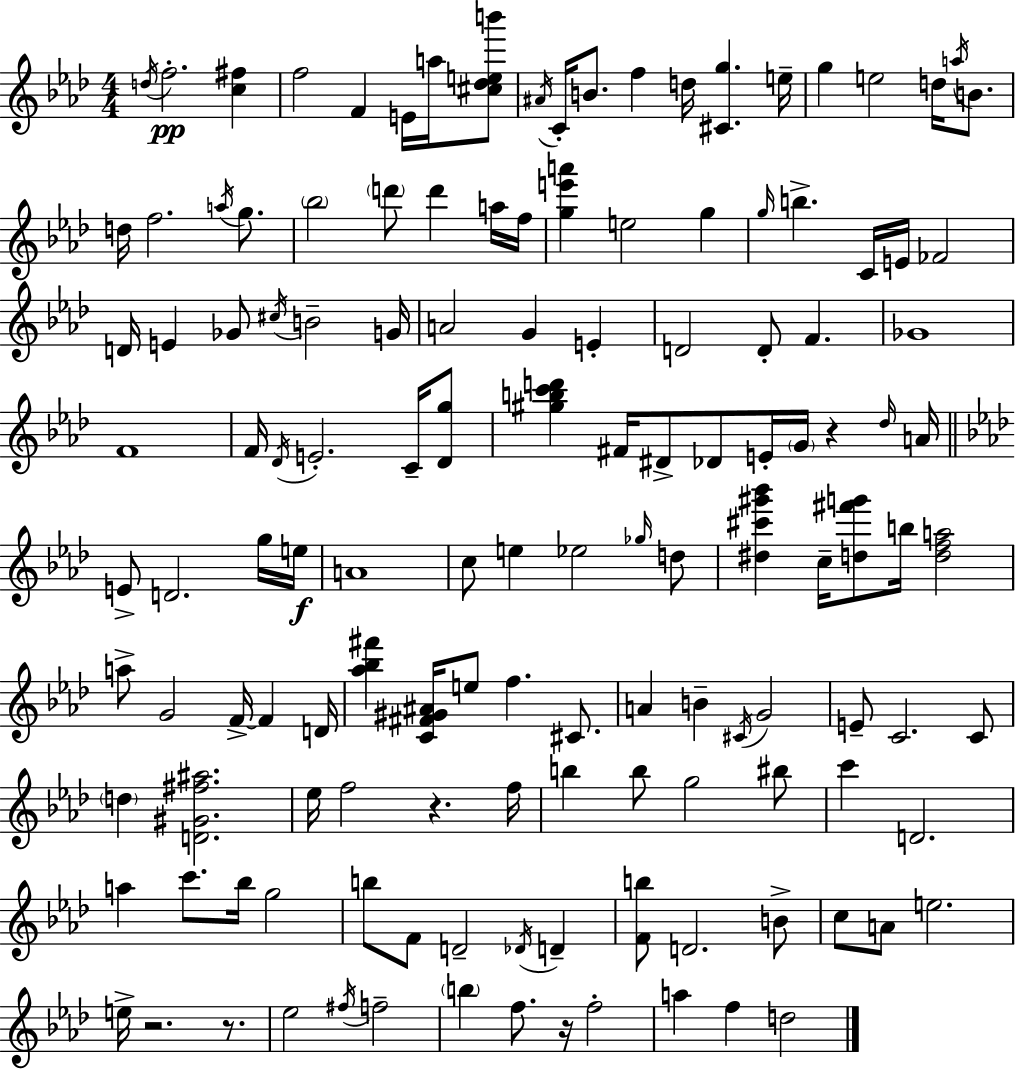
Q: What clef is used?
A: treble